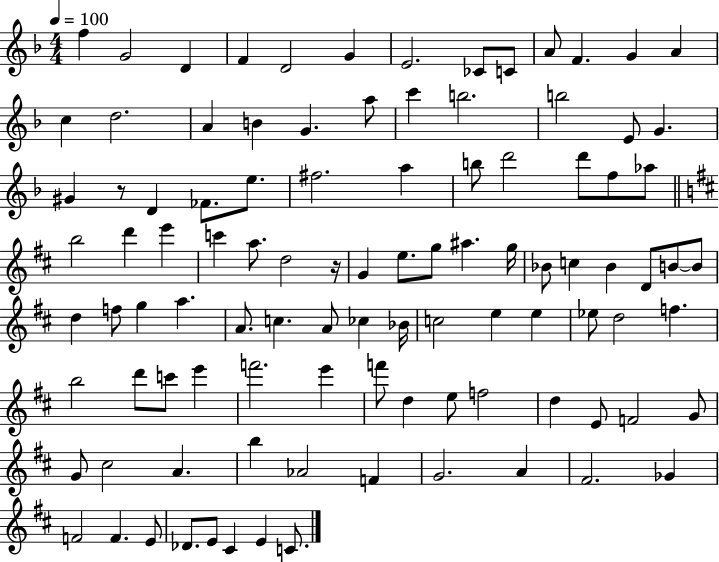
{
  \clef treble
  \numericTimeSignature
  \time 4/4
  \key f \major
  \tempo 4 = 100
  f''4 g'2 d'4 | f'4 d'2 g'4 | e'2. ces'8 c'8 | a'8 f'4. g'4 a'4 | \break c''4 d''2. | a'4 b'4 g'4. a''8 | c'''4 b''2. | b''2 e'8 g'4. | \break gis'4 r8 d'4 fes'8. e''8. | fis''2. a''4 | b''8 d'''2 d'''8 f''8 aes''8 | \bar "||" \break \key d \major b''2 d'''4 e'''4 | c'''4 a''8. d''2 r16 | g'4 e''8. g''8 ais''4. g''16 | bes'8 c''4 bes'4 d'8 b'8~ b'8 | \break d''4 f''8 g''4 a''4. | a'8. c''4. a'8 ces''4 bes'16 | c''2 e''4 e''4 | ees''8 d''2 f''4. | \break b''2 d'''8 c'''8 e'''4 | f'''2. e'''4 | f'''8 d''4 e''8 f''2 | d''4 e'8 f'2 g'8 | \break g'8 cis''2 a'4. | b''4 aes'2 f'4 | g'2. a'4 | fis'2. ges'4 | \break f'2 f'4. e'8 | des'8. e'8 cis'4 e'4 c'8. | \bar "|."
}